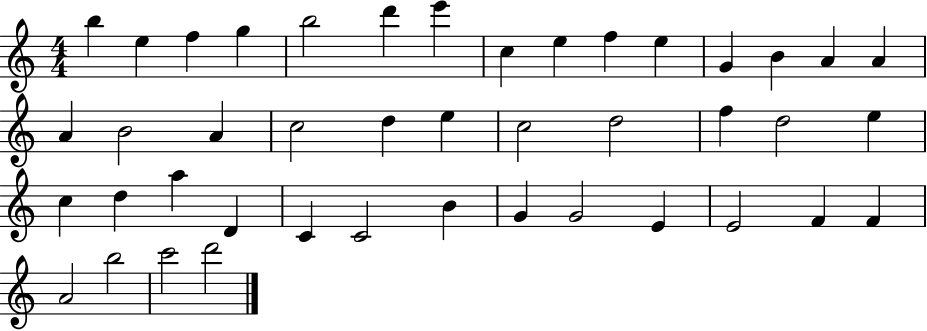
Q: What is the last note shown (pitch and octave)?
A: D6